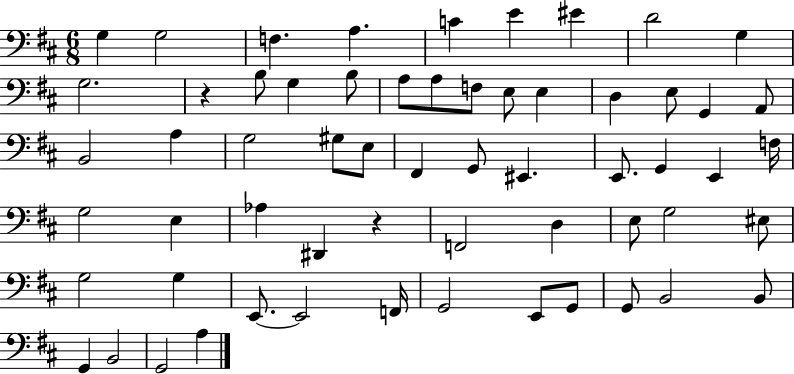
{
  \clef bass
  \numericTimeSignature
  \time 6/8
  \key d \major
  g4 g2 | f4. a4. | c'4 e'4 eis'4 | d'2 g4 | \break g2. | r4 b8 g4 b8 | a8 a8 f8 e8 e4 | d4 e8 g,4 a,8 | \break b,2 a4 | g2 gis8 e8 | fis,4 g,8 eis,4. | e,8. g,4 e,4 f16 | \break g2 e4 | aes4 dis,4 r4 | f,2 d4 | e8 g2 eis8 | \break g2 g4 | e,8.~ e,2 f,16 | g,2 e,8 g,8 | g,8 b,2 b,8 | \break g,4 b,2 | g,2 a4 | \bar "|."
}